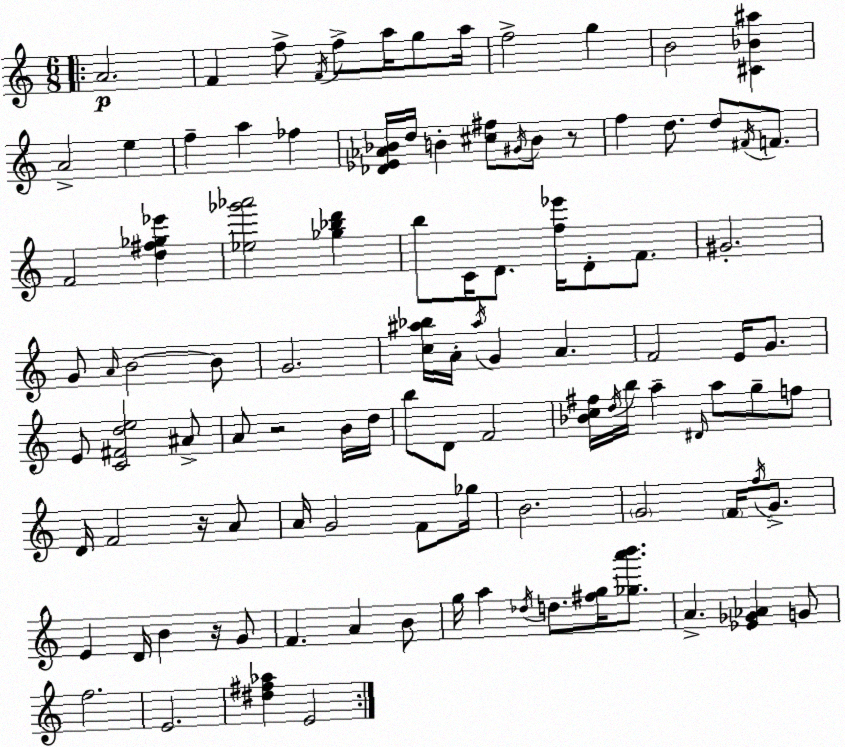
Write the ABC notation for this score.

X:1
T:
M:6/8
L:1/8
K:C
|: !p!A6 | F2 !accent!f {/F/2} !accent!f a/2 g a/2 | !accent!f4 g2 | B4 [^C_B^a]2 |
!accent!A4 e2 | !tenuto!f2 a2 _f2 | [_D_E_A_B]/2 =d/2 .=B2 [^c^f] {/^G/2} =B z | f2 d3/2 d {/^F/2} =F3/2 |
F4 [d^f_g_e']2 | [_e_g'_a']4 [_g_bd']2 | b C/2 D3/2 [f_e']/2 .D F3/2 | .^G6 |
G {A/2} B4- B | G6 | [c^a_b]/2 .=A/2 {/^a/2} G2 =A3 | F4 E/2 G3/2 |
E [C^Fde]4 !accent!^A | A z4 B/2 d/2 | b D F4 | [_Bc^f]/2 {/d/2} =b/2 !tenuto!a2 {^D/2} a !tenuto!g =f |
D/2 F4 z/2 A | A/2 G4 F _g/2 | B6 | G4 F/2 {/f/2} !accent!G3/2 |
E2 D/2 B2 z/2 G | F3 A2 B | g/2 a2 {/_d/2} =d3/2 [^fg]/2 [_ga'b']3/2 | !accent!A3 [_E_G_A]2 =G |
f6 | E6 | [^d^f_a]2 E4 :|